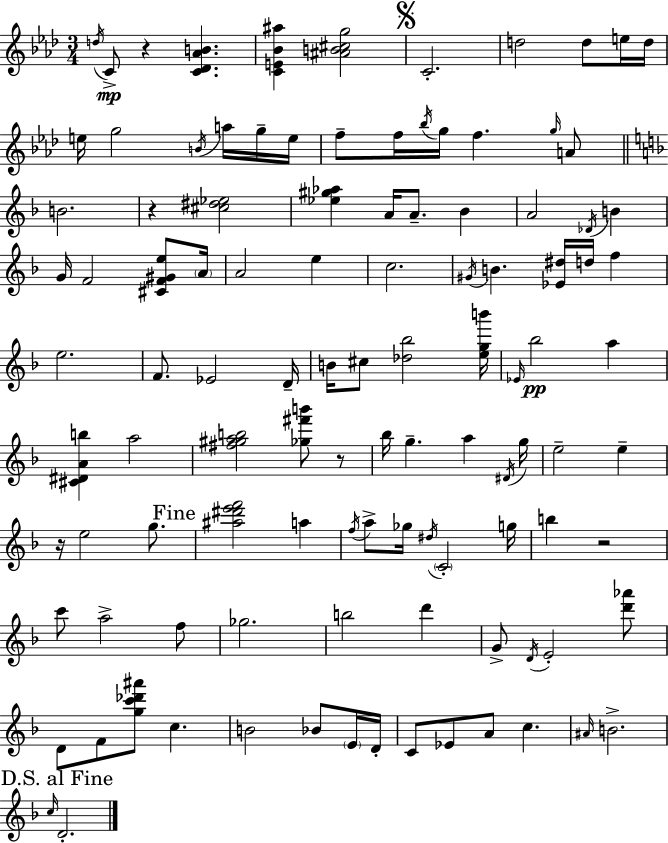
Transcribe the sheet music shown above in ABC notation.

X:1
T:
M:3/4
L:1/8
K:Fm
{/=d/2} !mp!!accent!C z2 [C_DA=B]3 | [C=EB^a]2 [^A=B^cg]4 !segno!| .C6 | =d4 =d =e/2 =d/2 |
=e/2 g4 {/=B/2} =a/2 !tenuto!g/2 =e/2 | !tenuto!f f/2 {/b/2} g/2 f3 {g/2} =A ||
K:F
=B6 | z2 [^c^d_e]4 | [_e^g_a]2 =A/2 !tenuto!=A3/2 B2 | A4 {/_D/2} =B2 |
G/2 F4 [^CF^Ge] A/2 | A4 e2 | c6 | {/^G/2} =B3 [_E^d]/2 =d/2 f2 |
e6 | F3/2 _E4 !tenuto!D/2 | =B/2 ^c [_d_b]4 [eg=b']/2 | {_E/2} !pp!b4 a2 |
[^C^DA=b]2 a4 | [^f^ga=b]4 [_g^f'=b'] z | b/2 !tenuto!g3 a2 {/^D/2} g/2 | !tenuto!e4 !tenuto!e2 |
z/2 e4 g3/2 "^Fine"| [^a^d'e'f']4 =a2 | {/f/2} !accent!a _g/2 {/^d/2} .C4 =g/2 | =b2 z4 |
c' !accent!a4 f | _g6 | =b4 d'2 | !accent!G {/D/2} .E4 [d'_a'] |
D F [gc'_d'^a'] c3 | =B4 _B E/2 .D/2 | C _E A c3 | {^A/2} !accent!=B6 |
{c/2} .D6 "^D.S. al Fine"|]